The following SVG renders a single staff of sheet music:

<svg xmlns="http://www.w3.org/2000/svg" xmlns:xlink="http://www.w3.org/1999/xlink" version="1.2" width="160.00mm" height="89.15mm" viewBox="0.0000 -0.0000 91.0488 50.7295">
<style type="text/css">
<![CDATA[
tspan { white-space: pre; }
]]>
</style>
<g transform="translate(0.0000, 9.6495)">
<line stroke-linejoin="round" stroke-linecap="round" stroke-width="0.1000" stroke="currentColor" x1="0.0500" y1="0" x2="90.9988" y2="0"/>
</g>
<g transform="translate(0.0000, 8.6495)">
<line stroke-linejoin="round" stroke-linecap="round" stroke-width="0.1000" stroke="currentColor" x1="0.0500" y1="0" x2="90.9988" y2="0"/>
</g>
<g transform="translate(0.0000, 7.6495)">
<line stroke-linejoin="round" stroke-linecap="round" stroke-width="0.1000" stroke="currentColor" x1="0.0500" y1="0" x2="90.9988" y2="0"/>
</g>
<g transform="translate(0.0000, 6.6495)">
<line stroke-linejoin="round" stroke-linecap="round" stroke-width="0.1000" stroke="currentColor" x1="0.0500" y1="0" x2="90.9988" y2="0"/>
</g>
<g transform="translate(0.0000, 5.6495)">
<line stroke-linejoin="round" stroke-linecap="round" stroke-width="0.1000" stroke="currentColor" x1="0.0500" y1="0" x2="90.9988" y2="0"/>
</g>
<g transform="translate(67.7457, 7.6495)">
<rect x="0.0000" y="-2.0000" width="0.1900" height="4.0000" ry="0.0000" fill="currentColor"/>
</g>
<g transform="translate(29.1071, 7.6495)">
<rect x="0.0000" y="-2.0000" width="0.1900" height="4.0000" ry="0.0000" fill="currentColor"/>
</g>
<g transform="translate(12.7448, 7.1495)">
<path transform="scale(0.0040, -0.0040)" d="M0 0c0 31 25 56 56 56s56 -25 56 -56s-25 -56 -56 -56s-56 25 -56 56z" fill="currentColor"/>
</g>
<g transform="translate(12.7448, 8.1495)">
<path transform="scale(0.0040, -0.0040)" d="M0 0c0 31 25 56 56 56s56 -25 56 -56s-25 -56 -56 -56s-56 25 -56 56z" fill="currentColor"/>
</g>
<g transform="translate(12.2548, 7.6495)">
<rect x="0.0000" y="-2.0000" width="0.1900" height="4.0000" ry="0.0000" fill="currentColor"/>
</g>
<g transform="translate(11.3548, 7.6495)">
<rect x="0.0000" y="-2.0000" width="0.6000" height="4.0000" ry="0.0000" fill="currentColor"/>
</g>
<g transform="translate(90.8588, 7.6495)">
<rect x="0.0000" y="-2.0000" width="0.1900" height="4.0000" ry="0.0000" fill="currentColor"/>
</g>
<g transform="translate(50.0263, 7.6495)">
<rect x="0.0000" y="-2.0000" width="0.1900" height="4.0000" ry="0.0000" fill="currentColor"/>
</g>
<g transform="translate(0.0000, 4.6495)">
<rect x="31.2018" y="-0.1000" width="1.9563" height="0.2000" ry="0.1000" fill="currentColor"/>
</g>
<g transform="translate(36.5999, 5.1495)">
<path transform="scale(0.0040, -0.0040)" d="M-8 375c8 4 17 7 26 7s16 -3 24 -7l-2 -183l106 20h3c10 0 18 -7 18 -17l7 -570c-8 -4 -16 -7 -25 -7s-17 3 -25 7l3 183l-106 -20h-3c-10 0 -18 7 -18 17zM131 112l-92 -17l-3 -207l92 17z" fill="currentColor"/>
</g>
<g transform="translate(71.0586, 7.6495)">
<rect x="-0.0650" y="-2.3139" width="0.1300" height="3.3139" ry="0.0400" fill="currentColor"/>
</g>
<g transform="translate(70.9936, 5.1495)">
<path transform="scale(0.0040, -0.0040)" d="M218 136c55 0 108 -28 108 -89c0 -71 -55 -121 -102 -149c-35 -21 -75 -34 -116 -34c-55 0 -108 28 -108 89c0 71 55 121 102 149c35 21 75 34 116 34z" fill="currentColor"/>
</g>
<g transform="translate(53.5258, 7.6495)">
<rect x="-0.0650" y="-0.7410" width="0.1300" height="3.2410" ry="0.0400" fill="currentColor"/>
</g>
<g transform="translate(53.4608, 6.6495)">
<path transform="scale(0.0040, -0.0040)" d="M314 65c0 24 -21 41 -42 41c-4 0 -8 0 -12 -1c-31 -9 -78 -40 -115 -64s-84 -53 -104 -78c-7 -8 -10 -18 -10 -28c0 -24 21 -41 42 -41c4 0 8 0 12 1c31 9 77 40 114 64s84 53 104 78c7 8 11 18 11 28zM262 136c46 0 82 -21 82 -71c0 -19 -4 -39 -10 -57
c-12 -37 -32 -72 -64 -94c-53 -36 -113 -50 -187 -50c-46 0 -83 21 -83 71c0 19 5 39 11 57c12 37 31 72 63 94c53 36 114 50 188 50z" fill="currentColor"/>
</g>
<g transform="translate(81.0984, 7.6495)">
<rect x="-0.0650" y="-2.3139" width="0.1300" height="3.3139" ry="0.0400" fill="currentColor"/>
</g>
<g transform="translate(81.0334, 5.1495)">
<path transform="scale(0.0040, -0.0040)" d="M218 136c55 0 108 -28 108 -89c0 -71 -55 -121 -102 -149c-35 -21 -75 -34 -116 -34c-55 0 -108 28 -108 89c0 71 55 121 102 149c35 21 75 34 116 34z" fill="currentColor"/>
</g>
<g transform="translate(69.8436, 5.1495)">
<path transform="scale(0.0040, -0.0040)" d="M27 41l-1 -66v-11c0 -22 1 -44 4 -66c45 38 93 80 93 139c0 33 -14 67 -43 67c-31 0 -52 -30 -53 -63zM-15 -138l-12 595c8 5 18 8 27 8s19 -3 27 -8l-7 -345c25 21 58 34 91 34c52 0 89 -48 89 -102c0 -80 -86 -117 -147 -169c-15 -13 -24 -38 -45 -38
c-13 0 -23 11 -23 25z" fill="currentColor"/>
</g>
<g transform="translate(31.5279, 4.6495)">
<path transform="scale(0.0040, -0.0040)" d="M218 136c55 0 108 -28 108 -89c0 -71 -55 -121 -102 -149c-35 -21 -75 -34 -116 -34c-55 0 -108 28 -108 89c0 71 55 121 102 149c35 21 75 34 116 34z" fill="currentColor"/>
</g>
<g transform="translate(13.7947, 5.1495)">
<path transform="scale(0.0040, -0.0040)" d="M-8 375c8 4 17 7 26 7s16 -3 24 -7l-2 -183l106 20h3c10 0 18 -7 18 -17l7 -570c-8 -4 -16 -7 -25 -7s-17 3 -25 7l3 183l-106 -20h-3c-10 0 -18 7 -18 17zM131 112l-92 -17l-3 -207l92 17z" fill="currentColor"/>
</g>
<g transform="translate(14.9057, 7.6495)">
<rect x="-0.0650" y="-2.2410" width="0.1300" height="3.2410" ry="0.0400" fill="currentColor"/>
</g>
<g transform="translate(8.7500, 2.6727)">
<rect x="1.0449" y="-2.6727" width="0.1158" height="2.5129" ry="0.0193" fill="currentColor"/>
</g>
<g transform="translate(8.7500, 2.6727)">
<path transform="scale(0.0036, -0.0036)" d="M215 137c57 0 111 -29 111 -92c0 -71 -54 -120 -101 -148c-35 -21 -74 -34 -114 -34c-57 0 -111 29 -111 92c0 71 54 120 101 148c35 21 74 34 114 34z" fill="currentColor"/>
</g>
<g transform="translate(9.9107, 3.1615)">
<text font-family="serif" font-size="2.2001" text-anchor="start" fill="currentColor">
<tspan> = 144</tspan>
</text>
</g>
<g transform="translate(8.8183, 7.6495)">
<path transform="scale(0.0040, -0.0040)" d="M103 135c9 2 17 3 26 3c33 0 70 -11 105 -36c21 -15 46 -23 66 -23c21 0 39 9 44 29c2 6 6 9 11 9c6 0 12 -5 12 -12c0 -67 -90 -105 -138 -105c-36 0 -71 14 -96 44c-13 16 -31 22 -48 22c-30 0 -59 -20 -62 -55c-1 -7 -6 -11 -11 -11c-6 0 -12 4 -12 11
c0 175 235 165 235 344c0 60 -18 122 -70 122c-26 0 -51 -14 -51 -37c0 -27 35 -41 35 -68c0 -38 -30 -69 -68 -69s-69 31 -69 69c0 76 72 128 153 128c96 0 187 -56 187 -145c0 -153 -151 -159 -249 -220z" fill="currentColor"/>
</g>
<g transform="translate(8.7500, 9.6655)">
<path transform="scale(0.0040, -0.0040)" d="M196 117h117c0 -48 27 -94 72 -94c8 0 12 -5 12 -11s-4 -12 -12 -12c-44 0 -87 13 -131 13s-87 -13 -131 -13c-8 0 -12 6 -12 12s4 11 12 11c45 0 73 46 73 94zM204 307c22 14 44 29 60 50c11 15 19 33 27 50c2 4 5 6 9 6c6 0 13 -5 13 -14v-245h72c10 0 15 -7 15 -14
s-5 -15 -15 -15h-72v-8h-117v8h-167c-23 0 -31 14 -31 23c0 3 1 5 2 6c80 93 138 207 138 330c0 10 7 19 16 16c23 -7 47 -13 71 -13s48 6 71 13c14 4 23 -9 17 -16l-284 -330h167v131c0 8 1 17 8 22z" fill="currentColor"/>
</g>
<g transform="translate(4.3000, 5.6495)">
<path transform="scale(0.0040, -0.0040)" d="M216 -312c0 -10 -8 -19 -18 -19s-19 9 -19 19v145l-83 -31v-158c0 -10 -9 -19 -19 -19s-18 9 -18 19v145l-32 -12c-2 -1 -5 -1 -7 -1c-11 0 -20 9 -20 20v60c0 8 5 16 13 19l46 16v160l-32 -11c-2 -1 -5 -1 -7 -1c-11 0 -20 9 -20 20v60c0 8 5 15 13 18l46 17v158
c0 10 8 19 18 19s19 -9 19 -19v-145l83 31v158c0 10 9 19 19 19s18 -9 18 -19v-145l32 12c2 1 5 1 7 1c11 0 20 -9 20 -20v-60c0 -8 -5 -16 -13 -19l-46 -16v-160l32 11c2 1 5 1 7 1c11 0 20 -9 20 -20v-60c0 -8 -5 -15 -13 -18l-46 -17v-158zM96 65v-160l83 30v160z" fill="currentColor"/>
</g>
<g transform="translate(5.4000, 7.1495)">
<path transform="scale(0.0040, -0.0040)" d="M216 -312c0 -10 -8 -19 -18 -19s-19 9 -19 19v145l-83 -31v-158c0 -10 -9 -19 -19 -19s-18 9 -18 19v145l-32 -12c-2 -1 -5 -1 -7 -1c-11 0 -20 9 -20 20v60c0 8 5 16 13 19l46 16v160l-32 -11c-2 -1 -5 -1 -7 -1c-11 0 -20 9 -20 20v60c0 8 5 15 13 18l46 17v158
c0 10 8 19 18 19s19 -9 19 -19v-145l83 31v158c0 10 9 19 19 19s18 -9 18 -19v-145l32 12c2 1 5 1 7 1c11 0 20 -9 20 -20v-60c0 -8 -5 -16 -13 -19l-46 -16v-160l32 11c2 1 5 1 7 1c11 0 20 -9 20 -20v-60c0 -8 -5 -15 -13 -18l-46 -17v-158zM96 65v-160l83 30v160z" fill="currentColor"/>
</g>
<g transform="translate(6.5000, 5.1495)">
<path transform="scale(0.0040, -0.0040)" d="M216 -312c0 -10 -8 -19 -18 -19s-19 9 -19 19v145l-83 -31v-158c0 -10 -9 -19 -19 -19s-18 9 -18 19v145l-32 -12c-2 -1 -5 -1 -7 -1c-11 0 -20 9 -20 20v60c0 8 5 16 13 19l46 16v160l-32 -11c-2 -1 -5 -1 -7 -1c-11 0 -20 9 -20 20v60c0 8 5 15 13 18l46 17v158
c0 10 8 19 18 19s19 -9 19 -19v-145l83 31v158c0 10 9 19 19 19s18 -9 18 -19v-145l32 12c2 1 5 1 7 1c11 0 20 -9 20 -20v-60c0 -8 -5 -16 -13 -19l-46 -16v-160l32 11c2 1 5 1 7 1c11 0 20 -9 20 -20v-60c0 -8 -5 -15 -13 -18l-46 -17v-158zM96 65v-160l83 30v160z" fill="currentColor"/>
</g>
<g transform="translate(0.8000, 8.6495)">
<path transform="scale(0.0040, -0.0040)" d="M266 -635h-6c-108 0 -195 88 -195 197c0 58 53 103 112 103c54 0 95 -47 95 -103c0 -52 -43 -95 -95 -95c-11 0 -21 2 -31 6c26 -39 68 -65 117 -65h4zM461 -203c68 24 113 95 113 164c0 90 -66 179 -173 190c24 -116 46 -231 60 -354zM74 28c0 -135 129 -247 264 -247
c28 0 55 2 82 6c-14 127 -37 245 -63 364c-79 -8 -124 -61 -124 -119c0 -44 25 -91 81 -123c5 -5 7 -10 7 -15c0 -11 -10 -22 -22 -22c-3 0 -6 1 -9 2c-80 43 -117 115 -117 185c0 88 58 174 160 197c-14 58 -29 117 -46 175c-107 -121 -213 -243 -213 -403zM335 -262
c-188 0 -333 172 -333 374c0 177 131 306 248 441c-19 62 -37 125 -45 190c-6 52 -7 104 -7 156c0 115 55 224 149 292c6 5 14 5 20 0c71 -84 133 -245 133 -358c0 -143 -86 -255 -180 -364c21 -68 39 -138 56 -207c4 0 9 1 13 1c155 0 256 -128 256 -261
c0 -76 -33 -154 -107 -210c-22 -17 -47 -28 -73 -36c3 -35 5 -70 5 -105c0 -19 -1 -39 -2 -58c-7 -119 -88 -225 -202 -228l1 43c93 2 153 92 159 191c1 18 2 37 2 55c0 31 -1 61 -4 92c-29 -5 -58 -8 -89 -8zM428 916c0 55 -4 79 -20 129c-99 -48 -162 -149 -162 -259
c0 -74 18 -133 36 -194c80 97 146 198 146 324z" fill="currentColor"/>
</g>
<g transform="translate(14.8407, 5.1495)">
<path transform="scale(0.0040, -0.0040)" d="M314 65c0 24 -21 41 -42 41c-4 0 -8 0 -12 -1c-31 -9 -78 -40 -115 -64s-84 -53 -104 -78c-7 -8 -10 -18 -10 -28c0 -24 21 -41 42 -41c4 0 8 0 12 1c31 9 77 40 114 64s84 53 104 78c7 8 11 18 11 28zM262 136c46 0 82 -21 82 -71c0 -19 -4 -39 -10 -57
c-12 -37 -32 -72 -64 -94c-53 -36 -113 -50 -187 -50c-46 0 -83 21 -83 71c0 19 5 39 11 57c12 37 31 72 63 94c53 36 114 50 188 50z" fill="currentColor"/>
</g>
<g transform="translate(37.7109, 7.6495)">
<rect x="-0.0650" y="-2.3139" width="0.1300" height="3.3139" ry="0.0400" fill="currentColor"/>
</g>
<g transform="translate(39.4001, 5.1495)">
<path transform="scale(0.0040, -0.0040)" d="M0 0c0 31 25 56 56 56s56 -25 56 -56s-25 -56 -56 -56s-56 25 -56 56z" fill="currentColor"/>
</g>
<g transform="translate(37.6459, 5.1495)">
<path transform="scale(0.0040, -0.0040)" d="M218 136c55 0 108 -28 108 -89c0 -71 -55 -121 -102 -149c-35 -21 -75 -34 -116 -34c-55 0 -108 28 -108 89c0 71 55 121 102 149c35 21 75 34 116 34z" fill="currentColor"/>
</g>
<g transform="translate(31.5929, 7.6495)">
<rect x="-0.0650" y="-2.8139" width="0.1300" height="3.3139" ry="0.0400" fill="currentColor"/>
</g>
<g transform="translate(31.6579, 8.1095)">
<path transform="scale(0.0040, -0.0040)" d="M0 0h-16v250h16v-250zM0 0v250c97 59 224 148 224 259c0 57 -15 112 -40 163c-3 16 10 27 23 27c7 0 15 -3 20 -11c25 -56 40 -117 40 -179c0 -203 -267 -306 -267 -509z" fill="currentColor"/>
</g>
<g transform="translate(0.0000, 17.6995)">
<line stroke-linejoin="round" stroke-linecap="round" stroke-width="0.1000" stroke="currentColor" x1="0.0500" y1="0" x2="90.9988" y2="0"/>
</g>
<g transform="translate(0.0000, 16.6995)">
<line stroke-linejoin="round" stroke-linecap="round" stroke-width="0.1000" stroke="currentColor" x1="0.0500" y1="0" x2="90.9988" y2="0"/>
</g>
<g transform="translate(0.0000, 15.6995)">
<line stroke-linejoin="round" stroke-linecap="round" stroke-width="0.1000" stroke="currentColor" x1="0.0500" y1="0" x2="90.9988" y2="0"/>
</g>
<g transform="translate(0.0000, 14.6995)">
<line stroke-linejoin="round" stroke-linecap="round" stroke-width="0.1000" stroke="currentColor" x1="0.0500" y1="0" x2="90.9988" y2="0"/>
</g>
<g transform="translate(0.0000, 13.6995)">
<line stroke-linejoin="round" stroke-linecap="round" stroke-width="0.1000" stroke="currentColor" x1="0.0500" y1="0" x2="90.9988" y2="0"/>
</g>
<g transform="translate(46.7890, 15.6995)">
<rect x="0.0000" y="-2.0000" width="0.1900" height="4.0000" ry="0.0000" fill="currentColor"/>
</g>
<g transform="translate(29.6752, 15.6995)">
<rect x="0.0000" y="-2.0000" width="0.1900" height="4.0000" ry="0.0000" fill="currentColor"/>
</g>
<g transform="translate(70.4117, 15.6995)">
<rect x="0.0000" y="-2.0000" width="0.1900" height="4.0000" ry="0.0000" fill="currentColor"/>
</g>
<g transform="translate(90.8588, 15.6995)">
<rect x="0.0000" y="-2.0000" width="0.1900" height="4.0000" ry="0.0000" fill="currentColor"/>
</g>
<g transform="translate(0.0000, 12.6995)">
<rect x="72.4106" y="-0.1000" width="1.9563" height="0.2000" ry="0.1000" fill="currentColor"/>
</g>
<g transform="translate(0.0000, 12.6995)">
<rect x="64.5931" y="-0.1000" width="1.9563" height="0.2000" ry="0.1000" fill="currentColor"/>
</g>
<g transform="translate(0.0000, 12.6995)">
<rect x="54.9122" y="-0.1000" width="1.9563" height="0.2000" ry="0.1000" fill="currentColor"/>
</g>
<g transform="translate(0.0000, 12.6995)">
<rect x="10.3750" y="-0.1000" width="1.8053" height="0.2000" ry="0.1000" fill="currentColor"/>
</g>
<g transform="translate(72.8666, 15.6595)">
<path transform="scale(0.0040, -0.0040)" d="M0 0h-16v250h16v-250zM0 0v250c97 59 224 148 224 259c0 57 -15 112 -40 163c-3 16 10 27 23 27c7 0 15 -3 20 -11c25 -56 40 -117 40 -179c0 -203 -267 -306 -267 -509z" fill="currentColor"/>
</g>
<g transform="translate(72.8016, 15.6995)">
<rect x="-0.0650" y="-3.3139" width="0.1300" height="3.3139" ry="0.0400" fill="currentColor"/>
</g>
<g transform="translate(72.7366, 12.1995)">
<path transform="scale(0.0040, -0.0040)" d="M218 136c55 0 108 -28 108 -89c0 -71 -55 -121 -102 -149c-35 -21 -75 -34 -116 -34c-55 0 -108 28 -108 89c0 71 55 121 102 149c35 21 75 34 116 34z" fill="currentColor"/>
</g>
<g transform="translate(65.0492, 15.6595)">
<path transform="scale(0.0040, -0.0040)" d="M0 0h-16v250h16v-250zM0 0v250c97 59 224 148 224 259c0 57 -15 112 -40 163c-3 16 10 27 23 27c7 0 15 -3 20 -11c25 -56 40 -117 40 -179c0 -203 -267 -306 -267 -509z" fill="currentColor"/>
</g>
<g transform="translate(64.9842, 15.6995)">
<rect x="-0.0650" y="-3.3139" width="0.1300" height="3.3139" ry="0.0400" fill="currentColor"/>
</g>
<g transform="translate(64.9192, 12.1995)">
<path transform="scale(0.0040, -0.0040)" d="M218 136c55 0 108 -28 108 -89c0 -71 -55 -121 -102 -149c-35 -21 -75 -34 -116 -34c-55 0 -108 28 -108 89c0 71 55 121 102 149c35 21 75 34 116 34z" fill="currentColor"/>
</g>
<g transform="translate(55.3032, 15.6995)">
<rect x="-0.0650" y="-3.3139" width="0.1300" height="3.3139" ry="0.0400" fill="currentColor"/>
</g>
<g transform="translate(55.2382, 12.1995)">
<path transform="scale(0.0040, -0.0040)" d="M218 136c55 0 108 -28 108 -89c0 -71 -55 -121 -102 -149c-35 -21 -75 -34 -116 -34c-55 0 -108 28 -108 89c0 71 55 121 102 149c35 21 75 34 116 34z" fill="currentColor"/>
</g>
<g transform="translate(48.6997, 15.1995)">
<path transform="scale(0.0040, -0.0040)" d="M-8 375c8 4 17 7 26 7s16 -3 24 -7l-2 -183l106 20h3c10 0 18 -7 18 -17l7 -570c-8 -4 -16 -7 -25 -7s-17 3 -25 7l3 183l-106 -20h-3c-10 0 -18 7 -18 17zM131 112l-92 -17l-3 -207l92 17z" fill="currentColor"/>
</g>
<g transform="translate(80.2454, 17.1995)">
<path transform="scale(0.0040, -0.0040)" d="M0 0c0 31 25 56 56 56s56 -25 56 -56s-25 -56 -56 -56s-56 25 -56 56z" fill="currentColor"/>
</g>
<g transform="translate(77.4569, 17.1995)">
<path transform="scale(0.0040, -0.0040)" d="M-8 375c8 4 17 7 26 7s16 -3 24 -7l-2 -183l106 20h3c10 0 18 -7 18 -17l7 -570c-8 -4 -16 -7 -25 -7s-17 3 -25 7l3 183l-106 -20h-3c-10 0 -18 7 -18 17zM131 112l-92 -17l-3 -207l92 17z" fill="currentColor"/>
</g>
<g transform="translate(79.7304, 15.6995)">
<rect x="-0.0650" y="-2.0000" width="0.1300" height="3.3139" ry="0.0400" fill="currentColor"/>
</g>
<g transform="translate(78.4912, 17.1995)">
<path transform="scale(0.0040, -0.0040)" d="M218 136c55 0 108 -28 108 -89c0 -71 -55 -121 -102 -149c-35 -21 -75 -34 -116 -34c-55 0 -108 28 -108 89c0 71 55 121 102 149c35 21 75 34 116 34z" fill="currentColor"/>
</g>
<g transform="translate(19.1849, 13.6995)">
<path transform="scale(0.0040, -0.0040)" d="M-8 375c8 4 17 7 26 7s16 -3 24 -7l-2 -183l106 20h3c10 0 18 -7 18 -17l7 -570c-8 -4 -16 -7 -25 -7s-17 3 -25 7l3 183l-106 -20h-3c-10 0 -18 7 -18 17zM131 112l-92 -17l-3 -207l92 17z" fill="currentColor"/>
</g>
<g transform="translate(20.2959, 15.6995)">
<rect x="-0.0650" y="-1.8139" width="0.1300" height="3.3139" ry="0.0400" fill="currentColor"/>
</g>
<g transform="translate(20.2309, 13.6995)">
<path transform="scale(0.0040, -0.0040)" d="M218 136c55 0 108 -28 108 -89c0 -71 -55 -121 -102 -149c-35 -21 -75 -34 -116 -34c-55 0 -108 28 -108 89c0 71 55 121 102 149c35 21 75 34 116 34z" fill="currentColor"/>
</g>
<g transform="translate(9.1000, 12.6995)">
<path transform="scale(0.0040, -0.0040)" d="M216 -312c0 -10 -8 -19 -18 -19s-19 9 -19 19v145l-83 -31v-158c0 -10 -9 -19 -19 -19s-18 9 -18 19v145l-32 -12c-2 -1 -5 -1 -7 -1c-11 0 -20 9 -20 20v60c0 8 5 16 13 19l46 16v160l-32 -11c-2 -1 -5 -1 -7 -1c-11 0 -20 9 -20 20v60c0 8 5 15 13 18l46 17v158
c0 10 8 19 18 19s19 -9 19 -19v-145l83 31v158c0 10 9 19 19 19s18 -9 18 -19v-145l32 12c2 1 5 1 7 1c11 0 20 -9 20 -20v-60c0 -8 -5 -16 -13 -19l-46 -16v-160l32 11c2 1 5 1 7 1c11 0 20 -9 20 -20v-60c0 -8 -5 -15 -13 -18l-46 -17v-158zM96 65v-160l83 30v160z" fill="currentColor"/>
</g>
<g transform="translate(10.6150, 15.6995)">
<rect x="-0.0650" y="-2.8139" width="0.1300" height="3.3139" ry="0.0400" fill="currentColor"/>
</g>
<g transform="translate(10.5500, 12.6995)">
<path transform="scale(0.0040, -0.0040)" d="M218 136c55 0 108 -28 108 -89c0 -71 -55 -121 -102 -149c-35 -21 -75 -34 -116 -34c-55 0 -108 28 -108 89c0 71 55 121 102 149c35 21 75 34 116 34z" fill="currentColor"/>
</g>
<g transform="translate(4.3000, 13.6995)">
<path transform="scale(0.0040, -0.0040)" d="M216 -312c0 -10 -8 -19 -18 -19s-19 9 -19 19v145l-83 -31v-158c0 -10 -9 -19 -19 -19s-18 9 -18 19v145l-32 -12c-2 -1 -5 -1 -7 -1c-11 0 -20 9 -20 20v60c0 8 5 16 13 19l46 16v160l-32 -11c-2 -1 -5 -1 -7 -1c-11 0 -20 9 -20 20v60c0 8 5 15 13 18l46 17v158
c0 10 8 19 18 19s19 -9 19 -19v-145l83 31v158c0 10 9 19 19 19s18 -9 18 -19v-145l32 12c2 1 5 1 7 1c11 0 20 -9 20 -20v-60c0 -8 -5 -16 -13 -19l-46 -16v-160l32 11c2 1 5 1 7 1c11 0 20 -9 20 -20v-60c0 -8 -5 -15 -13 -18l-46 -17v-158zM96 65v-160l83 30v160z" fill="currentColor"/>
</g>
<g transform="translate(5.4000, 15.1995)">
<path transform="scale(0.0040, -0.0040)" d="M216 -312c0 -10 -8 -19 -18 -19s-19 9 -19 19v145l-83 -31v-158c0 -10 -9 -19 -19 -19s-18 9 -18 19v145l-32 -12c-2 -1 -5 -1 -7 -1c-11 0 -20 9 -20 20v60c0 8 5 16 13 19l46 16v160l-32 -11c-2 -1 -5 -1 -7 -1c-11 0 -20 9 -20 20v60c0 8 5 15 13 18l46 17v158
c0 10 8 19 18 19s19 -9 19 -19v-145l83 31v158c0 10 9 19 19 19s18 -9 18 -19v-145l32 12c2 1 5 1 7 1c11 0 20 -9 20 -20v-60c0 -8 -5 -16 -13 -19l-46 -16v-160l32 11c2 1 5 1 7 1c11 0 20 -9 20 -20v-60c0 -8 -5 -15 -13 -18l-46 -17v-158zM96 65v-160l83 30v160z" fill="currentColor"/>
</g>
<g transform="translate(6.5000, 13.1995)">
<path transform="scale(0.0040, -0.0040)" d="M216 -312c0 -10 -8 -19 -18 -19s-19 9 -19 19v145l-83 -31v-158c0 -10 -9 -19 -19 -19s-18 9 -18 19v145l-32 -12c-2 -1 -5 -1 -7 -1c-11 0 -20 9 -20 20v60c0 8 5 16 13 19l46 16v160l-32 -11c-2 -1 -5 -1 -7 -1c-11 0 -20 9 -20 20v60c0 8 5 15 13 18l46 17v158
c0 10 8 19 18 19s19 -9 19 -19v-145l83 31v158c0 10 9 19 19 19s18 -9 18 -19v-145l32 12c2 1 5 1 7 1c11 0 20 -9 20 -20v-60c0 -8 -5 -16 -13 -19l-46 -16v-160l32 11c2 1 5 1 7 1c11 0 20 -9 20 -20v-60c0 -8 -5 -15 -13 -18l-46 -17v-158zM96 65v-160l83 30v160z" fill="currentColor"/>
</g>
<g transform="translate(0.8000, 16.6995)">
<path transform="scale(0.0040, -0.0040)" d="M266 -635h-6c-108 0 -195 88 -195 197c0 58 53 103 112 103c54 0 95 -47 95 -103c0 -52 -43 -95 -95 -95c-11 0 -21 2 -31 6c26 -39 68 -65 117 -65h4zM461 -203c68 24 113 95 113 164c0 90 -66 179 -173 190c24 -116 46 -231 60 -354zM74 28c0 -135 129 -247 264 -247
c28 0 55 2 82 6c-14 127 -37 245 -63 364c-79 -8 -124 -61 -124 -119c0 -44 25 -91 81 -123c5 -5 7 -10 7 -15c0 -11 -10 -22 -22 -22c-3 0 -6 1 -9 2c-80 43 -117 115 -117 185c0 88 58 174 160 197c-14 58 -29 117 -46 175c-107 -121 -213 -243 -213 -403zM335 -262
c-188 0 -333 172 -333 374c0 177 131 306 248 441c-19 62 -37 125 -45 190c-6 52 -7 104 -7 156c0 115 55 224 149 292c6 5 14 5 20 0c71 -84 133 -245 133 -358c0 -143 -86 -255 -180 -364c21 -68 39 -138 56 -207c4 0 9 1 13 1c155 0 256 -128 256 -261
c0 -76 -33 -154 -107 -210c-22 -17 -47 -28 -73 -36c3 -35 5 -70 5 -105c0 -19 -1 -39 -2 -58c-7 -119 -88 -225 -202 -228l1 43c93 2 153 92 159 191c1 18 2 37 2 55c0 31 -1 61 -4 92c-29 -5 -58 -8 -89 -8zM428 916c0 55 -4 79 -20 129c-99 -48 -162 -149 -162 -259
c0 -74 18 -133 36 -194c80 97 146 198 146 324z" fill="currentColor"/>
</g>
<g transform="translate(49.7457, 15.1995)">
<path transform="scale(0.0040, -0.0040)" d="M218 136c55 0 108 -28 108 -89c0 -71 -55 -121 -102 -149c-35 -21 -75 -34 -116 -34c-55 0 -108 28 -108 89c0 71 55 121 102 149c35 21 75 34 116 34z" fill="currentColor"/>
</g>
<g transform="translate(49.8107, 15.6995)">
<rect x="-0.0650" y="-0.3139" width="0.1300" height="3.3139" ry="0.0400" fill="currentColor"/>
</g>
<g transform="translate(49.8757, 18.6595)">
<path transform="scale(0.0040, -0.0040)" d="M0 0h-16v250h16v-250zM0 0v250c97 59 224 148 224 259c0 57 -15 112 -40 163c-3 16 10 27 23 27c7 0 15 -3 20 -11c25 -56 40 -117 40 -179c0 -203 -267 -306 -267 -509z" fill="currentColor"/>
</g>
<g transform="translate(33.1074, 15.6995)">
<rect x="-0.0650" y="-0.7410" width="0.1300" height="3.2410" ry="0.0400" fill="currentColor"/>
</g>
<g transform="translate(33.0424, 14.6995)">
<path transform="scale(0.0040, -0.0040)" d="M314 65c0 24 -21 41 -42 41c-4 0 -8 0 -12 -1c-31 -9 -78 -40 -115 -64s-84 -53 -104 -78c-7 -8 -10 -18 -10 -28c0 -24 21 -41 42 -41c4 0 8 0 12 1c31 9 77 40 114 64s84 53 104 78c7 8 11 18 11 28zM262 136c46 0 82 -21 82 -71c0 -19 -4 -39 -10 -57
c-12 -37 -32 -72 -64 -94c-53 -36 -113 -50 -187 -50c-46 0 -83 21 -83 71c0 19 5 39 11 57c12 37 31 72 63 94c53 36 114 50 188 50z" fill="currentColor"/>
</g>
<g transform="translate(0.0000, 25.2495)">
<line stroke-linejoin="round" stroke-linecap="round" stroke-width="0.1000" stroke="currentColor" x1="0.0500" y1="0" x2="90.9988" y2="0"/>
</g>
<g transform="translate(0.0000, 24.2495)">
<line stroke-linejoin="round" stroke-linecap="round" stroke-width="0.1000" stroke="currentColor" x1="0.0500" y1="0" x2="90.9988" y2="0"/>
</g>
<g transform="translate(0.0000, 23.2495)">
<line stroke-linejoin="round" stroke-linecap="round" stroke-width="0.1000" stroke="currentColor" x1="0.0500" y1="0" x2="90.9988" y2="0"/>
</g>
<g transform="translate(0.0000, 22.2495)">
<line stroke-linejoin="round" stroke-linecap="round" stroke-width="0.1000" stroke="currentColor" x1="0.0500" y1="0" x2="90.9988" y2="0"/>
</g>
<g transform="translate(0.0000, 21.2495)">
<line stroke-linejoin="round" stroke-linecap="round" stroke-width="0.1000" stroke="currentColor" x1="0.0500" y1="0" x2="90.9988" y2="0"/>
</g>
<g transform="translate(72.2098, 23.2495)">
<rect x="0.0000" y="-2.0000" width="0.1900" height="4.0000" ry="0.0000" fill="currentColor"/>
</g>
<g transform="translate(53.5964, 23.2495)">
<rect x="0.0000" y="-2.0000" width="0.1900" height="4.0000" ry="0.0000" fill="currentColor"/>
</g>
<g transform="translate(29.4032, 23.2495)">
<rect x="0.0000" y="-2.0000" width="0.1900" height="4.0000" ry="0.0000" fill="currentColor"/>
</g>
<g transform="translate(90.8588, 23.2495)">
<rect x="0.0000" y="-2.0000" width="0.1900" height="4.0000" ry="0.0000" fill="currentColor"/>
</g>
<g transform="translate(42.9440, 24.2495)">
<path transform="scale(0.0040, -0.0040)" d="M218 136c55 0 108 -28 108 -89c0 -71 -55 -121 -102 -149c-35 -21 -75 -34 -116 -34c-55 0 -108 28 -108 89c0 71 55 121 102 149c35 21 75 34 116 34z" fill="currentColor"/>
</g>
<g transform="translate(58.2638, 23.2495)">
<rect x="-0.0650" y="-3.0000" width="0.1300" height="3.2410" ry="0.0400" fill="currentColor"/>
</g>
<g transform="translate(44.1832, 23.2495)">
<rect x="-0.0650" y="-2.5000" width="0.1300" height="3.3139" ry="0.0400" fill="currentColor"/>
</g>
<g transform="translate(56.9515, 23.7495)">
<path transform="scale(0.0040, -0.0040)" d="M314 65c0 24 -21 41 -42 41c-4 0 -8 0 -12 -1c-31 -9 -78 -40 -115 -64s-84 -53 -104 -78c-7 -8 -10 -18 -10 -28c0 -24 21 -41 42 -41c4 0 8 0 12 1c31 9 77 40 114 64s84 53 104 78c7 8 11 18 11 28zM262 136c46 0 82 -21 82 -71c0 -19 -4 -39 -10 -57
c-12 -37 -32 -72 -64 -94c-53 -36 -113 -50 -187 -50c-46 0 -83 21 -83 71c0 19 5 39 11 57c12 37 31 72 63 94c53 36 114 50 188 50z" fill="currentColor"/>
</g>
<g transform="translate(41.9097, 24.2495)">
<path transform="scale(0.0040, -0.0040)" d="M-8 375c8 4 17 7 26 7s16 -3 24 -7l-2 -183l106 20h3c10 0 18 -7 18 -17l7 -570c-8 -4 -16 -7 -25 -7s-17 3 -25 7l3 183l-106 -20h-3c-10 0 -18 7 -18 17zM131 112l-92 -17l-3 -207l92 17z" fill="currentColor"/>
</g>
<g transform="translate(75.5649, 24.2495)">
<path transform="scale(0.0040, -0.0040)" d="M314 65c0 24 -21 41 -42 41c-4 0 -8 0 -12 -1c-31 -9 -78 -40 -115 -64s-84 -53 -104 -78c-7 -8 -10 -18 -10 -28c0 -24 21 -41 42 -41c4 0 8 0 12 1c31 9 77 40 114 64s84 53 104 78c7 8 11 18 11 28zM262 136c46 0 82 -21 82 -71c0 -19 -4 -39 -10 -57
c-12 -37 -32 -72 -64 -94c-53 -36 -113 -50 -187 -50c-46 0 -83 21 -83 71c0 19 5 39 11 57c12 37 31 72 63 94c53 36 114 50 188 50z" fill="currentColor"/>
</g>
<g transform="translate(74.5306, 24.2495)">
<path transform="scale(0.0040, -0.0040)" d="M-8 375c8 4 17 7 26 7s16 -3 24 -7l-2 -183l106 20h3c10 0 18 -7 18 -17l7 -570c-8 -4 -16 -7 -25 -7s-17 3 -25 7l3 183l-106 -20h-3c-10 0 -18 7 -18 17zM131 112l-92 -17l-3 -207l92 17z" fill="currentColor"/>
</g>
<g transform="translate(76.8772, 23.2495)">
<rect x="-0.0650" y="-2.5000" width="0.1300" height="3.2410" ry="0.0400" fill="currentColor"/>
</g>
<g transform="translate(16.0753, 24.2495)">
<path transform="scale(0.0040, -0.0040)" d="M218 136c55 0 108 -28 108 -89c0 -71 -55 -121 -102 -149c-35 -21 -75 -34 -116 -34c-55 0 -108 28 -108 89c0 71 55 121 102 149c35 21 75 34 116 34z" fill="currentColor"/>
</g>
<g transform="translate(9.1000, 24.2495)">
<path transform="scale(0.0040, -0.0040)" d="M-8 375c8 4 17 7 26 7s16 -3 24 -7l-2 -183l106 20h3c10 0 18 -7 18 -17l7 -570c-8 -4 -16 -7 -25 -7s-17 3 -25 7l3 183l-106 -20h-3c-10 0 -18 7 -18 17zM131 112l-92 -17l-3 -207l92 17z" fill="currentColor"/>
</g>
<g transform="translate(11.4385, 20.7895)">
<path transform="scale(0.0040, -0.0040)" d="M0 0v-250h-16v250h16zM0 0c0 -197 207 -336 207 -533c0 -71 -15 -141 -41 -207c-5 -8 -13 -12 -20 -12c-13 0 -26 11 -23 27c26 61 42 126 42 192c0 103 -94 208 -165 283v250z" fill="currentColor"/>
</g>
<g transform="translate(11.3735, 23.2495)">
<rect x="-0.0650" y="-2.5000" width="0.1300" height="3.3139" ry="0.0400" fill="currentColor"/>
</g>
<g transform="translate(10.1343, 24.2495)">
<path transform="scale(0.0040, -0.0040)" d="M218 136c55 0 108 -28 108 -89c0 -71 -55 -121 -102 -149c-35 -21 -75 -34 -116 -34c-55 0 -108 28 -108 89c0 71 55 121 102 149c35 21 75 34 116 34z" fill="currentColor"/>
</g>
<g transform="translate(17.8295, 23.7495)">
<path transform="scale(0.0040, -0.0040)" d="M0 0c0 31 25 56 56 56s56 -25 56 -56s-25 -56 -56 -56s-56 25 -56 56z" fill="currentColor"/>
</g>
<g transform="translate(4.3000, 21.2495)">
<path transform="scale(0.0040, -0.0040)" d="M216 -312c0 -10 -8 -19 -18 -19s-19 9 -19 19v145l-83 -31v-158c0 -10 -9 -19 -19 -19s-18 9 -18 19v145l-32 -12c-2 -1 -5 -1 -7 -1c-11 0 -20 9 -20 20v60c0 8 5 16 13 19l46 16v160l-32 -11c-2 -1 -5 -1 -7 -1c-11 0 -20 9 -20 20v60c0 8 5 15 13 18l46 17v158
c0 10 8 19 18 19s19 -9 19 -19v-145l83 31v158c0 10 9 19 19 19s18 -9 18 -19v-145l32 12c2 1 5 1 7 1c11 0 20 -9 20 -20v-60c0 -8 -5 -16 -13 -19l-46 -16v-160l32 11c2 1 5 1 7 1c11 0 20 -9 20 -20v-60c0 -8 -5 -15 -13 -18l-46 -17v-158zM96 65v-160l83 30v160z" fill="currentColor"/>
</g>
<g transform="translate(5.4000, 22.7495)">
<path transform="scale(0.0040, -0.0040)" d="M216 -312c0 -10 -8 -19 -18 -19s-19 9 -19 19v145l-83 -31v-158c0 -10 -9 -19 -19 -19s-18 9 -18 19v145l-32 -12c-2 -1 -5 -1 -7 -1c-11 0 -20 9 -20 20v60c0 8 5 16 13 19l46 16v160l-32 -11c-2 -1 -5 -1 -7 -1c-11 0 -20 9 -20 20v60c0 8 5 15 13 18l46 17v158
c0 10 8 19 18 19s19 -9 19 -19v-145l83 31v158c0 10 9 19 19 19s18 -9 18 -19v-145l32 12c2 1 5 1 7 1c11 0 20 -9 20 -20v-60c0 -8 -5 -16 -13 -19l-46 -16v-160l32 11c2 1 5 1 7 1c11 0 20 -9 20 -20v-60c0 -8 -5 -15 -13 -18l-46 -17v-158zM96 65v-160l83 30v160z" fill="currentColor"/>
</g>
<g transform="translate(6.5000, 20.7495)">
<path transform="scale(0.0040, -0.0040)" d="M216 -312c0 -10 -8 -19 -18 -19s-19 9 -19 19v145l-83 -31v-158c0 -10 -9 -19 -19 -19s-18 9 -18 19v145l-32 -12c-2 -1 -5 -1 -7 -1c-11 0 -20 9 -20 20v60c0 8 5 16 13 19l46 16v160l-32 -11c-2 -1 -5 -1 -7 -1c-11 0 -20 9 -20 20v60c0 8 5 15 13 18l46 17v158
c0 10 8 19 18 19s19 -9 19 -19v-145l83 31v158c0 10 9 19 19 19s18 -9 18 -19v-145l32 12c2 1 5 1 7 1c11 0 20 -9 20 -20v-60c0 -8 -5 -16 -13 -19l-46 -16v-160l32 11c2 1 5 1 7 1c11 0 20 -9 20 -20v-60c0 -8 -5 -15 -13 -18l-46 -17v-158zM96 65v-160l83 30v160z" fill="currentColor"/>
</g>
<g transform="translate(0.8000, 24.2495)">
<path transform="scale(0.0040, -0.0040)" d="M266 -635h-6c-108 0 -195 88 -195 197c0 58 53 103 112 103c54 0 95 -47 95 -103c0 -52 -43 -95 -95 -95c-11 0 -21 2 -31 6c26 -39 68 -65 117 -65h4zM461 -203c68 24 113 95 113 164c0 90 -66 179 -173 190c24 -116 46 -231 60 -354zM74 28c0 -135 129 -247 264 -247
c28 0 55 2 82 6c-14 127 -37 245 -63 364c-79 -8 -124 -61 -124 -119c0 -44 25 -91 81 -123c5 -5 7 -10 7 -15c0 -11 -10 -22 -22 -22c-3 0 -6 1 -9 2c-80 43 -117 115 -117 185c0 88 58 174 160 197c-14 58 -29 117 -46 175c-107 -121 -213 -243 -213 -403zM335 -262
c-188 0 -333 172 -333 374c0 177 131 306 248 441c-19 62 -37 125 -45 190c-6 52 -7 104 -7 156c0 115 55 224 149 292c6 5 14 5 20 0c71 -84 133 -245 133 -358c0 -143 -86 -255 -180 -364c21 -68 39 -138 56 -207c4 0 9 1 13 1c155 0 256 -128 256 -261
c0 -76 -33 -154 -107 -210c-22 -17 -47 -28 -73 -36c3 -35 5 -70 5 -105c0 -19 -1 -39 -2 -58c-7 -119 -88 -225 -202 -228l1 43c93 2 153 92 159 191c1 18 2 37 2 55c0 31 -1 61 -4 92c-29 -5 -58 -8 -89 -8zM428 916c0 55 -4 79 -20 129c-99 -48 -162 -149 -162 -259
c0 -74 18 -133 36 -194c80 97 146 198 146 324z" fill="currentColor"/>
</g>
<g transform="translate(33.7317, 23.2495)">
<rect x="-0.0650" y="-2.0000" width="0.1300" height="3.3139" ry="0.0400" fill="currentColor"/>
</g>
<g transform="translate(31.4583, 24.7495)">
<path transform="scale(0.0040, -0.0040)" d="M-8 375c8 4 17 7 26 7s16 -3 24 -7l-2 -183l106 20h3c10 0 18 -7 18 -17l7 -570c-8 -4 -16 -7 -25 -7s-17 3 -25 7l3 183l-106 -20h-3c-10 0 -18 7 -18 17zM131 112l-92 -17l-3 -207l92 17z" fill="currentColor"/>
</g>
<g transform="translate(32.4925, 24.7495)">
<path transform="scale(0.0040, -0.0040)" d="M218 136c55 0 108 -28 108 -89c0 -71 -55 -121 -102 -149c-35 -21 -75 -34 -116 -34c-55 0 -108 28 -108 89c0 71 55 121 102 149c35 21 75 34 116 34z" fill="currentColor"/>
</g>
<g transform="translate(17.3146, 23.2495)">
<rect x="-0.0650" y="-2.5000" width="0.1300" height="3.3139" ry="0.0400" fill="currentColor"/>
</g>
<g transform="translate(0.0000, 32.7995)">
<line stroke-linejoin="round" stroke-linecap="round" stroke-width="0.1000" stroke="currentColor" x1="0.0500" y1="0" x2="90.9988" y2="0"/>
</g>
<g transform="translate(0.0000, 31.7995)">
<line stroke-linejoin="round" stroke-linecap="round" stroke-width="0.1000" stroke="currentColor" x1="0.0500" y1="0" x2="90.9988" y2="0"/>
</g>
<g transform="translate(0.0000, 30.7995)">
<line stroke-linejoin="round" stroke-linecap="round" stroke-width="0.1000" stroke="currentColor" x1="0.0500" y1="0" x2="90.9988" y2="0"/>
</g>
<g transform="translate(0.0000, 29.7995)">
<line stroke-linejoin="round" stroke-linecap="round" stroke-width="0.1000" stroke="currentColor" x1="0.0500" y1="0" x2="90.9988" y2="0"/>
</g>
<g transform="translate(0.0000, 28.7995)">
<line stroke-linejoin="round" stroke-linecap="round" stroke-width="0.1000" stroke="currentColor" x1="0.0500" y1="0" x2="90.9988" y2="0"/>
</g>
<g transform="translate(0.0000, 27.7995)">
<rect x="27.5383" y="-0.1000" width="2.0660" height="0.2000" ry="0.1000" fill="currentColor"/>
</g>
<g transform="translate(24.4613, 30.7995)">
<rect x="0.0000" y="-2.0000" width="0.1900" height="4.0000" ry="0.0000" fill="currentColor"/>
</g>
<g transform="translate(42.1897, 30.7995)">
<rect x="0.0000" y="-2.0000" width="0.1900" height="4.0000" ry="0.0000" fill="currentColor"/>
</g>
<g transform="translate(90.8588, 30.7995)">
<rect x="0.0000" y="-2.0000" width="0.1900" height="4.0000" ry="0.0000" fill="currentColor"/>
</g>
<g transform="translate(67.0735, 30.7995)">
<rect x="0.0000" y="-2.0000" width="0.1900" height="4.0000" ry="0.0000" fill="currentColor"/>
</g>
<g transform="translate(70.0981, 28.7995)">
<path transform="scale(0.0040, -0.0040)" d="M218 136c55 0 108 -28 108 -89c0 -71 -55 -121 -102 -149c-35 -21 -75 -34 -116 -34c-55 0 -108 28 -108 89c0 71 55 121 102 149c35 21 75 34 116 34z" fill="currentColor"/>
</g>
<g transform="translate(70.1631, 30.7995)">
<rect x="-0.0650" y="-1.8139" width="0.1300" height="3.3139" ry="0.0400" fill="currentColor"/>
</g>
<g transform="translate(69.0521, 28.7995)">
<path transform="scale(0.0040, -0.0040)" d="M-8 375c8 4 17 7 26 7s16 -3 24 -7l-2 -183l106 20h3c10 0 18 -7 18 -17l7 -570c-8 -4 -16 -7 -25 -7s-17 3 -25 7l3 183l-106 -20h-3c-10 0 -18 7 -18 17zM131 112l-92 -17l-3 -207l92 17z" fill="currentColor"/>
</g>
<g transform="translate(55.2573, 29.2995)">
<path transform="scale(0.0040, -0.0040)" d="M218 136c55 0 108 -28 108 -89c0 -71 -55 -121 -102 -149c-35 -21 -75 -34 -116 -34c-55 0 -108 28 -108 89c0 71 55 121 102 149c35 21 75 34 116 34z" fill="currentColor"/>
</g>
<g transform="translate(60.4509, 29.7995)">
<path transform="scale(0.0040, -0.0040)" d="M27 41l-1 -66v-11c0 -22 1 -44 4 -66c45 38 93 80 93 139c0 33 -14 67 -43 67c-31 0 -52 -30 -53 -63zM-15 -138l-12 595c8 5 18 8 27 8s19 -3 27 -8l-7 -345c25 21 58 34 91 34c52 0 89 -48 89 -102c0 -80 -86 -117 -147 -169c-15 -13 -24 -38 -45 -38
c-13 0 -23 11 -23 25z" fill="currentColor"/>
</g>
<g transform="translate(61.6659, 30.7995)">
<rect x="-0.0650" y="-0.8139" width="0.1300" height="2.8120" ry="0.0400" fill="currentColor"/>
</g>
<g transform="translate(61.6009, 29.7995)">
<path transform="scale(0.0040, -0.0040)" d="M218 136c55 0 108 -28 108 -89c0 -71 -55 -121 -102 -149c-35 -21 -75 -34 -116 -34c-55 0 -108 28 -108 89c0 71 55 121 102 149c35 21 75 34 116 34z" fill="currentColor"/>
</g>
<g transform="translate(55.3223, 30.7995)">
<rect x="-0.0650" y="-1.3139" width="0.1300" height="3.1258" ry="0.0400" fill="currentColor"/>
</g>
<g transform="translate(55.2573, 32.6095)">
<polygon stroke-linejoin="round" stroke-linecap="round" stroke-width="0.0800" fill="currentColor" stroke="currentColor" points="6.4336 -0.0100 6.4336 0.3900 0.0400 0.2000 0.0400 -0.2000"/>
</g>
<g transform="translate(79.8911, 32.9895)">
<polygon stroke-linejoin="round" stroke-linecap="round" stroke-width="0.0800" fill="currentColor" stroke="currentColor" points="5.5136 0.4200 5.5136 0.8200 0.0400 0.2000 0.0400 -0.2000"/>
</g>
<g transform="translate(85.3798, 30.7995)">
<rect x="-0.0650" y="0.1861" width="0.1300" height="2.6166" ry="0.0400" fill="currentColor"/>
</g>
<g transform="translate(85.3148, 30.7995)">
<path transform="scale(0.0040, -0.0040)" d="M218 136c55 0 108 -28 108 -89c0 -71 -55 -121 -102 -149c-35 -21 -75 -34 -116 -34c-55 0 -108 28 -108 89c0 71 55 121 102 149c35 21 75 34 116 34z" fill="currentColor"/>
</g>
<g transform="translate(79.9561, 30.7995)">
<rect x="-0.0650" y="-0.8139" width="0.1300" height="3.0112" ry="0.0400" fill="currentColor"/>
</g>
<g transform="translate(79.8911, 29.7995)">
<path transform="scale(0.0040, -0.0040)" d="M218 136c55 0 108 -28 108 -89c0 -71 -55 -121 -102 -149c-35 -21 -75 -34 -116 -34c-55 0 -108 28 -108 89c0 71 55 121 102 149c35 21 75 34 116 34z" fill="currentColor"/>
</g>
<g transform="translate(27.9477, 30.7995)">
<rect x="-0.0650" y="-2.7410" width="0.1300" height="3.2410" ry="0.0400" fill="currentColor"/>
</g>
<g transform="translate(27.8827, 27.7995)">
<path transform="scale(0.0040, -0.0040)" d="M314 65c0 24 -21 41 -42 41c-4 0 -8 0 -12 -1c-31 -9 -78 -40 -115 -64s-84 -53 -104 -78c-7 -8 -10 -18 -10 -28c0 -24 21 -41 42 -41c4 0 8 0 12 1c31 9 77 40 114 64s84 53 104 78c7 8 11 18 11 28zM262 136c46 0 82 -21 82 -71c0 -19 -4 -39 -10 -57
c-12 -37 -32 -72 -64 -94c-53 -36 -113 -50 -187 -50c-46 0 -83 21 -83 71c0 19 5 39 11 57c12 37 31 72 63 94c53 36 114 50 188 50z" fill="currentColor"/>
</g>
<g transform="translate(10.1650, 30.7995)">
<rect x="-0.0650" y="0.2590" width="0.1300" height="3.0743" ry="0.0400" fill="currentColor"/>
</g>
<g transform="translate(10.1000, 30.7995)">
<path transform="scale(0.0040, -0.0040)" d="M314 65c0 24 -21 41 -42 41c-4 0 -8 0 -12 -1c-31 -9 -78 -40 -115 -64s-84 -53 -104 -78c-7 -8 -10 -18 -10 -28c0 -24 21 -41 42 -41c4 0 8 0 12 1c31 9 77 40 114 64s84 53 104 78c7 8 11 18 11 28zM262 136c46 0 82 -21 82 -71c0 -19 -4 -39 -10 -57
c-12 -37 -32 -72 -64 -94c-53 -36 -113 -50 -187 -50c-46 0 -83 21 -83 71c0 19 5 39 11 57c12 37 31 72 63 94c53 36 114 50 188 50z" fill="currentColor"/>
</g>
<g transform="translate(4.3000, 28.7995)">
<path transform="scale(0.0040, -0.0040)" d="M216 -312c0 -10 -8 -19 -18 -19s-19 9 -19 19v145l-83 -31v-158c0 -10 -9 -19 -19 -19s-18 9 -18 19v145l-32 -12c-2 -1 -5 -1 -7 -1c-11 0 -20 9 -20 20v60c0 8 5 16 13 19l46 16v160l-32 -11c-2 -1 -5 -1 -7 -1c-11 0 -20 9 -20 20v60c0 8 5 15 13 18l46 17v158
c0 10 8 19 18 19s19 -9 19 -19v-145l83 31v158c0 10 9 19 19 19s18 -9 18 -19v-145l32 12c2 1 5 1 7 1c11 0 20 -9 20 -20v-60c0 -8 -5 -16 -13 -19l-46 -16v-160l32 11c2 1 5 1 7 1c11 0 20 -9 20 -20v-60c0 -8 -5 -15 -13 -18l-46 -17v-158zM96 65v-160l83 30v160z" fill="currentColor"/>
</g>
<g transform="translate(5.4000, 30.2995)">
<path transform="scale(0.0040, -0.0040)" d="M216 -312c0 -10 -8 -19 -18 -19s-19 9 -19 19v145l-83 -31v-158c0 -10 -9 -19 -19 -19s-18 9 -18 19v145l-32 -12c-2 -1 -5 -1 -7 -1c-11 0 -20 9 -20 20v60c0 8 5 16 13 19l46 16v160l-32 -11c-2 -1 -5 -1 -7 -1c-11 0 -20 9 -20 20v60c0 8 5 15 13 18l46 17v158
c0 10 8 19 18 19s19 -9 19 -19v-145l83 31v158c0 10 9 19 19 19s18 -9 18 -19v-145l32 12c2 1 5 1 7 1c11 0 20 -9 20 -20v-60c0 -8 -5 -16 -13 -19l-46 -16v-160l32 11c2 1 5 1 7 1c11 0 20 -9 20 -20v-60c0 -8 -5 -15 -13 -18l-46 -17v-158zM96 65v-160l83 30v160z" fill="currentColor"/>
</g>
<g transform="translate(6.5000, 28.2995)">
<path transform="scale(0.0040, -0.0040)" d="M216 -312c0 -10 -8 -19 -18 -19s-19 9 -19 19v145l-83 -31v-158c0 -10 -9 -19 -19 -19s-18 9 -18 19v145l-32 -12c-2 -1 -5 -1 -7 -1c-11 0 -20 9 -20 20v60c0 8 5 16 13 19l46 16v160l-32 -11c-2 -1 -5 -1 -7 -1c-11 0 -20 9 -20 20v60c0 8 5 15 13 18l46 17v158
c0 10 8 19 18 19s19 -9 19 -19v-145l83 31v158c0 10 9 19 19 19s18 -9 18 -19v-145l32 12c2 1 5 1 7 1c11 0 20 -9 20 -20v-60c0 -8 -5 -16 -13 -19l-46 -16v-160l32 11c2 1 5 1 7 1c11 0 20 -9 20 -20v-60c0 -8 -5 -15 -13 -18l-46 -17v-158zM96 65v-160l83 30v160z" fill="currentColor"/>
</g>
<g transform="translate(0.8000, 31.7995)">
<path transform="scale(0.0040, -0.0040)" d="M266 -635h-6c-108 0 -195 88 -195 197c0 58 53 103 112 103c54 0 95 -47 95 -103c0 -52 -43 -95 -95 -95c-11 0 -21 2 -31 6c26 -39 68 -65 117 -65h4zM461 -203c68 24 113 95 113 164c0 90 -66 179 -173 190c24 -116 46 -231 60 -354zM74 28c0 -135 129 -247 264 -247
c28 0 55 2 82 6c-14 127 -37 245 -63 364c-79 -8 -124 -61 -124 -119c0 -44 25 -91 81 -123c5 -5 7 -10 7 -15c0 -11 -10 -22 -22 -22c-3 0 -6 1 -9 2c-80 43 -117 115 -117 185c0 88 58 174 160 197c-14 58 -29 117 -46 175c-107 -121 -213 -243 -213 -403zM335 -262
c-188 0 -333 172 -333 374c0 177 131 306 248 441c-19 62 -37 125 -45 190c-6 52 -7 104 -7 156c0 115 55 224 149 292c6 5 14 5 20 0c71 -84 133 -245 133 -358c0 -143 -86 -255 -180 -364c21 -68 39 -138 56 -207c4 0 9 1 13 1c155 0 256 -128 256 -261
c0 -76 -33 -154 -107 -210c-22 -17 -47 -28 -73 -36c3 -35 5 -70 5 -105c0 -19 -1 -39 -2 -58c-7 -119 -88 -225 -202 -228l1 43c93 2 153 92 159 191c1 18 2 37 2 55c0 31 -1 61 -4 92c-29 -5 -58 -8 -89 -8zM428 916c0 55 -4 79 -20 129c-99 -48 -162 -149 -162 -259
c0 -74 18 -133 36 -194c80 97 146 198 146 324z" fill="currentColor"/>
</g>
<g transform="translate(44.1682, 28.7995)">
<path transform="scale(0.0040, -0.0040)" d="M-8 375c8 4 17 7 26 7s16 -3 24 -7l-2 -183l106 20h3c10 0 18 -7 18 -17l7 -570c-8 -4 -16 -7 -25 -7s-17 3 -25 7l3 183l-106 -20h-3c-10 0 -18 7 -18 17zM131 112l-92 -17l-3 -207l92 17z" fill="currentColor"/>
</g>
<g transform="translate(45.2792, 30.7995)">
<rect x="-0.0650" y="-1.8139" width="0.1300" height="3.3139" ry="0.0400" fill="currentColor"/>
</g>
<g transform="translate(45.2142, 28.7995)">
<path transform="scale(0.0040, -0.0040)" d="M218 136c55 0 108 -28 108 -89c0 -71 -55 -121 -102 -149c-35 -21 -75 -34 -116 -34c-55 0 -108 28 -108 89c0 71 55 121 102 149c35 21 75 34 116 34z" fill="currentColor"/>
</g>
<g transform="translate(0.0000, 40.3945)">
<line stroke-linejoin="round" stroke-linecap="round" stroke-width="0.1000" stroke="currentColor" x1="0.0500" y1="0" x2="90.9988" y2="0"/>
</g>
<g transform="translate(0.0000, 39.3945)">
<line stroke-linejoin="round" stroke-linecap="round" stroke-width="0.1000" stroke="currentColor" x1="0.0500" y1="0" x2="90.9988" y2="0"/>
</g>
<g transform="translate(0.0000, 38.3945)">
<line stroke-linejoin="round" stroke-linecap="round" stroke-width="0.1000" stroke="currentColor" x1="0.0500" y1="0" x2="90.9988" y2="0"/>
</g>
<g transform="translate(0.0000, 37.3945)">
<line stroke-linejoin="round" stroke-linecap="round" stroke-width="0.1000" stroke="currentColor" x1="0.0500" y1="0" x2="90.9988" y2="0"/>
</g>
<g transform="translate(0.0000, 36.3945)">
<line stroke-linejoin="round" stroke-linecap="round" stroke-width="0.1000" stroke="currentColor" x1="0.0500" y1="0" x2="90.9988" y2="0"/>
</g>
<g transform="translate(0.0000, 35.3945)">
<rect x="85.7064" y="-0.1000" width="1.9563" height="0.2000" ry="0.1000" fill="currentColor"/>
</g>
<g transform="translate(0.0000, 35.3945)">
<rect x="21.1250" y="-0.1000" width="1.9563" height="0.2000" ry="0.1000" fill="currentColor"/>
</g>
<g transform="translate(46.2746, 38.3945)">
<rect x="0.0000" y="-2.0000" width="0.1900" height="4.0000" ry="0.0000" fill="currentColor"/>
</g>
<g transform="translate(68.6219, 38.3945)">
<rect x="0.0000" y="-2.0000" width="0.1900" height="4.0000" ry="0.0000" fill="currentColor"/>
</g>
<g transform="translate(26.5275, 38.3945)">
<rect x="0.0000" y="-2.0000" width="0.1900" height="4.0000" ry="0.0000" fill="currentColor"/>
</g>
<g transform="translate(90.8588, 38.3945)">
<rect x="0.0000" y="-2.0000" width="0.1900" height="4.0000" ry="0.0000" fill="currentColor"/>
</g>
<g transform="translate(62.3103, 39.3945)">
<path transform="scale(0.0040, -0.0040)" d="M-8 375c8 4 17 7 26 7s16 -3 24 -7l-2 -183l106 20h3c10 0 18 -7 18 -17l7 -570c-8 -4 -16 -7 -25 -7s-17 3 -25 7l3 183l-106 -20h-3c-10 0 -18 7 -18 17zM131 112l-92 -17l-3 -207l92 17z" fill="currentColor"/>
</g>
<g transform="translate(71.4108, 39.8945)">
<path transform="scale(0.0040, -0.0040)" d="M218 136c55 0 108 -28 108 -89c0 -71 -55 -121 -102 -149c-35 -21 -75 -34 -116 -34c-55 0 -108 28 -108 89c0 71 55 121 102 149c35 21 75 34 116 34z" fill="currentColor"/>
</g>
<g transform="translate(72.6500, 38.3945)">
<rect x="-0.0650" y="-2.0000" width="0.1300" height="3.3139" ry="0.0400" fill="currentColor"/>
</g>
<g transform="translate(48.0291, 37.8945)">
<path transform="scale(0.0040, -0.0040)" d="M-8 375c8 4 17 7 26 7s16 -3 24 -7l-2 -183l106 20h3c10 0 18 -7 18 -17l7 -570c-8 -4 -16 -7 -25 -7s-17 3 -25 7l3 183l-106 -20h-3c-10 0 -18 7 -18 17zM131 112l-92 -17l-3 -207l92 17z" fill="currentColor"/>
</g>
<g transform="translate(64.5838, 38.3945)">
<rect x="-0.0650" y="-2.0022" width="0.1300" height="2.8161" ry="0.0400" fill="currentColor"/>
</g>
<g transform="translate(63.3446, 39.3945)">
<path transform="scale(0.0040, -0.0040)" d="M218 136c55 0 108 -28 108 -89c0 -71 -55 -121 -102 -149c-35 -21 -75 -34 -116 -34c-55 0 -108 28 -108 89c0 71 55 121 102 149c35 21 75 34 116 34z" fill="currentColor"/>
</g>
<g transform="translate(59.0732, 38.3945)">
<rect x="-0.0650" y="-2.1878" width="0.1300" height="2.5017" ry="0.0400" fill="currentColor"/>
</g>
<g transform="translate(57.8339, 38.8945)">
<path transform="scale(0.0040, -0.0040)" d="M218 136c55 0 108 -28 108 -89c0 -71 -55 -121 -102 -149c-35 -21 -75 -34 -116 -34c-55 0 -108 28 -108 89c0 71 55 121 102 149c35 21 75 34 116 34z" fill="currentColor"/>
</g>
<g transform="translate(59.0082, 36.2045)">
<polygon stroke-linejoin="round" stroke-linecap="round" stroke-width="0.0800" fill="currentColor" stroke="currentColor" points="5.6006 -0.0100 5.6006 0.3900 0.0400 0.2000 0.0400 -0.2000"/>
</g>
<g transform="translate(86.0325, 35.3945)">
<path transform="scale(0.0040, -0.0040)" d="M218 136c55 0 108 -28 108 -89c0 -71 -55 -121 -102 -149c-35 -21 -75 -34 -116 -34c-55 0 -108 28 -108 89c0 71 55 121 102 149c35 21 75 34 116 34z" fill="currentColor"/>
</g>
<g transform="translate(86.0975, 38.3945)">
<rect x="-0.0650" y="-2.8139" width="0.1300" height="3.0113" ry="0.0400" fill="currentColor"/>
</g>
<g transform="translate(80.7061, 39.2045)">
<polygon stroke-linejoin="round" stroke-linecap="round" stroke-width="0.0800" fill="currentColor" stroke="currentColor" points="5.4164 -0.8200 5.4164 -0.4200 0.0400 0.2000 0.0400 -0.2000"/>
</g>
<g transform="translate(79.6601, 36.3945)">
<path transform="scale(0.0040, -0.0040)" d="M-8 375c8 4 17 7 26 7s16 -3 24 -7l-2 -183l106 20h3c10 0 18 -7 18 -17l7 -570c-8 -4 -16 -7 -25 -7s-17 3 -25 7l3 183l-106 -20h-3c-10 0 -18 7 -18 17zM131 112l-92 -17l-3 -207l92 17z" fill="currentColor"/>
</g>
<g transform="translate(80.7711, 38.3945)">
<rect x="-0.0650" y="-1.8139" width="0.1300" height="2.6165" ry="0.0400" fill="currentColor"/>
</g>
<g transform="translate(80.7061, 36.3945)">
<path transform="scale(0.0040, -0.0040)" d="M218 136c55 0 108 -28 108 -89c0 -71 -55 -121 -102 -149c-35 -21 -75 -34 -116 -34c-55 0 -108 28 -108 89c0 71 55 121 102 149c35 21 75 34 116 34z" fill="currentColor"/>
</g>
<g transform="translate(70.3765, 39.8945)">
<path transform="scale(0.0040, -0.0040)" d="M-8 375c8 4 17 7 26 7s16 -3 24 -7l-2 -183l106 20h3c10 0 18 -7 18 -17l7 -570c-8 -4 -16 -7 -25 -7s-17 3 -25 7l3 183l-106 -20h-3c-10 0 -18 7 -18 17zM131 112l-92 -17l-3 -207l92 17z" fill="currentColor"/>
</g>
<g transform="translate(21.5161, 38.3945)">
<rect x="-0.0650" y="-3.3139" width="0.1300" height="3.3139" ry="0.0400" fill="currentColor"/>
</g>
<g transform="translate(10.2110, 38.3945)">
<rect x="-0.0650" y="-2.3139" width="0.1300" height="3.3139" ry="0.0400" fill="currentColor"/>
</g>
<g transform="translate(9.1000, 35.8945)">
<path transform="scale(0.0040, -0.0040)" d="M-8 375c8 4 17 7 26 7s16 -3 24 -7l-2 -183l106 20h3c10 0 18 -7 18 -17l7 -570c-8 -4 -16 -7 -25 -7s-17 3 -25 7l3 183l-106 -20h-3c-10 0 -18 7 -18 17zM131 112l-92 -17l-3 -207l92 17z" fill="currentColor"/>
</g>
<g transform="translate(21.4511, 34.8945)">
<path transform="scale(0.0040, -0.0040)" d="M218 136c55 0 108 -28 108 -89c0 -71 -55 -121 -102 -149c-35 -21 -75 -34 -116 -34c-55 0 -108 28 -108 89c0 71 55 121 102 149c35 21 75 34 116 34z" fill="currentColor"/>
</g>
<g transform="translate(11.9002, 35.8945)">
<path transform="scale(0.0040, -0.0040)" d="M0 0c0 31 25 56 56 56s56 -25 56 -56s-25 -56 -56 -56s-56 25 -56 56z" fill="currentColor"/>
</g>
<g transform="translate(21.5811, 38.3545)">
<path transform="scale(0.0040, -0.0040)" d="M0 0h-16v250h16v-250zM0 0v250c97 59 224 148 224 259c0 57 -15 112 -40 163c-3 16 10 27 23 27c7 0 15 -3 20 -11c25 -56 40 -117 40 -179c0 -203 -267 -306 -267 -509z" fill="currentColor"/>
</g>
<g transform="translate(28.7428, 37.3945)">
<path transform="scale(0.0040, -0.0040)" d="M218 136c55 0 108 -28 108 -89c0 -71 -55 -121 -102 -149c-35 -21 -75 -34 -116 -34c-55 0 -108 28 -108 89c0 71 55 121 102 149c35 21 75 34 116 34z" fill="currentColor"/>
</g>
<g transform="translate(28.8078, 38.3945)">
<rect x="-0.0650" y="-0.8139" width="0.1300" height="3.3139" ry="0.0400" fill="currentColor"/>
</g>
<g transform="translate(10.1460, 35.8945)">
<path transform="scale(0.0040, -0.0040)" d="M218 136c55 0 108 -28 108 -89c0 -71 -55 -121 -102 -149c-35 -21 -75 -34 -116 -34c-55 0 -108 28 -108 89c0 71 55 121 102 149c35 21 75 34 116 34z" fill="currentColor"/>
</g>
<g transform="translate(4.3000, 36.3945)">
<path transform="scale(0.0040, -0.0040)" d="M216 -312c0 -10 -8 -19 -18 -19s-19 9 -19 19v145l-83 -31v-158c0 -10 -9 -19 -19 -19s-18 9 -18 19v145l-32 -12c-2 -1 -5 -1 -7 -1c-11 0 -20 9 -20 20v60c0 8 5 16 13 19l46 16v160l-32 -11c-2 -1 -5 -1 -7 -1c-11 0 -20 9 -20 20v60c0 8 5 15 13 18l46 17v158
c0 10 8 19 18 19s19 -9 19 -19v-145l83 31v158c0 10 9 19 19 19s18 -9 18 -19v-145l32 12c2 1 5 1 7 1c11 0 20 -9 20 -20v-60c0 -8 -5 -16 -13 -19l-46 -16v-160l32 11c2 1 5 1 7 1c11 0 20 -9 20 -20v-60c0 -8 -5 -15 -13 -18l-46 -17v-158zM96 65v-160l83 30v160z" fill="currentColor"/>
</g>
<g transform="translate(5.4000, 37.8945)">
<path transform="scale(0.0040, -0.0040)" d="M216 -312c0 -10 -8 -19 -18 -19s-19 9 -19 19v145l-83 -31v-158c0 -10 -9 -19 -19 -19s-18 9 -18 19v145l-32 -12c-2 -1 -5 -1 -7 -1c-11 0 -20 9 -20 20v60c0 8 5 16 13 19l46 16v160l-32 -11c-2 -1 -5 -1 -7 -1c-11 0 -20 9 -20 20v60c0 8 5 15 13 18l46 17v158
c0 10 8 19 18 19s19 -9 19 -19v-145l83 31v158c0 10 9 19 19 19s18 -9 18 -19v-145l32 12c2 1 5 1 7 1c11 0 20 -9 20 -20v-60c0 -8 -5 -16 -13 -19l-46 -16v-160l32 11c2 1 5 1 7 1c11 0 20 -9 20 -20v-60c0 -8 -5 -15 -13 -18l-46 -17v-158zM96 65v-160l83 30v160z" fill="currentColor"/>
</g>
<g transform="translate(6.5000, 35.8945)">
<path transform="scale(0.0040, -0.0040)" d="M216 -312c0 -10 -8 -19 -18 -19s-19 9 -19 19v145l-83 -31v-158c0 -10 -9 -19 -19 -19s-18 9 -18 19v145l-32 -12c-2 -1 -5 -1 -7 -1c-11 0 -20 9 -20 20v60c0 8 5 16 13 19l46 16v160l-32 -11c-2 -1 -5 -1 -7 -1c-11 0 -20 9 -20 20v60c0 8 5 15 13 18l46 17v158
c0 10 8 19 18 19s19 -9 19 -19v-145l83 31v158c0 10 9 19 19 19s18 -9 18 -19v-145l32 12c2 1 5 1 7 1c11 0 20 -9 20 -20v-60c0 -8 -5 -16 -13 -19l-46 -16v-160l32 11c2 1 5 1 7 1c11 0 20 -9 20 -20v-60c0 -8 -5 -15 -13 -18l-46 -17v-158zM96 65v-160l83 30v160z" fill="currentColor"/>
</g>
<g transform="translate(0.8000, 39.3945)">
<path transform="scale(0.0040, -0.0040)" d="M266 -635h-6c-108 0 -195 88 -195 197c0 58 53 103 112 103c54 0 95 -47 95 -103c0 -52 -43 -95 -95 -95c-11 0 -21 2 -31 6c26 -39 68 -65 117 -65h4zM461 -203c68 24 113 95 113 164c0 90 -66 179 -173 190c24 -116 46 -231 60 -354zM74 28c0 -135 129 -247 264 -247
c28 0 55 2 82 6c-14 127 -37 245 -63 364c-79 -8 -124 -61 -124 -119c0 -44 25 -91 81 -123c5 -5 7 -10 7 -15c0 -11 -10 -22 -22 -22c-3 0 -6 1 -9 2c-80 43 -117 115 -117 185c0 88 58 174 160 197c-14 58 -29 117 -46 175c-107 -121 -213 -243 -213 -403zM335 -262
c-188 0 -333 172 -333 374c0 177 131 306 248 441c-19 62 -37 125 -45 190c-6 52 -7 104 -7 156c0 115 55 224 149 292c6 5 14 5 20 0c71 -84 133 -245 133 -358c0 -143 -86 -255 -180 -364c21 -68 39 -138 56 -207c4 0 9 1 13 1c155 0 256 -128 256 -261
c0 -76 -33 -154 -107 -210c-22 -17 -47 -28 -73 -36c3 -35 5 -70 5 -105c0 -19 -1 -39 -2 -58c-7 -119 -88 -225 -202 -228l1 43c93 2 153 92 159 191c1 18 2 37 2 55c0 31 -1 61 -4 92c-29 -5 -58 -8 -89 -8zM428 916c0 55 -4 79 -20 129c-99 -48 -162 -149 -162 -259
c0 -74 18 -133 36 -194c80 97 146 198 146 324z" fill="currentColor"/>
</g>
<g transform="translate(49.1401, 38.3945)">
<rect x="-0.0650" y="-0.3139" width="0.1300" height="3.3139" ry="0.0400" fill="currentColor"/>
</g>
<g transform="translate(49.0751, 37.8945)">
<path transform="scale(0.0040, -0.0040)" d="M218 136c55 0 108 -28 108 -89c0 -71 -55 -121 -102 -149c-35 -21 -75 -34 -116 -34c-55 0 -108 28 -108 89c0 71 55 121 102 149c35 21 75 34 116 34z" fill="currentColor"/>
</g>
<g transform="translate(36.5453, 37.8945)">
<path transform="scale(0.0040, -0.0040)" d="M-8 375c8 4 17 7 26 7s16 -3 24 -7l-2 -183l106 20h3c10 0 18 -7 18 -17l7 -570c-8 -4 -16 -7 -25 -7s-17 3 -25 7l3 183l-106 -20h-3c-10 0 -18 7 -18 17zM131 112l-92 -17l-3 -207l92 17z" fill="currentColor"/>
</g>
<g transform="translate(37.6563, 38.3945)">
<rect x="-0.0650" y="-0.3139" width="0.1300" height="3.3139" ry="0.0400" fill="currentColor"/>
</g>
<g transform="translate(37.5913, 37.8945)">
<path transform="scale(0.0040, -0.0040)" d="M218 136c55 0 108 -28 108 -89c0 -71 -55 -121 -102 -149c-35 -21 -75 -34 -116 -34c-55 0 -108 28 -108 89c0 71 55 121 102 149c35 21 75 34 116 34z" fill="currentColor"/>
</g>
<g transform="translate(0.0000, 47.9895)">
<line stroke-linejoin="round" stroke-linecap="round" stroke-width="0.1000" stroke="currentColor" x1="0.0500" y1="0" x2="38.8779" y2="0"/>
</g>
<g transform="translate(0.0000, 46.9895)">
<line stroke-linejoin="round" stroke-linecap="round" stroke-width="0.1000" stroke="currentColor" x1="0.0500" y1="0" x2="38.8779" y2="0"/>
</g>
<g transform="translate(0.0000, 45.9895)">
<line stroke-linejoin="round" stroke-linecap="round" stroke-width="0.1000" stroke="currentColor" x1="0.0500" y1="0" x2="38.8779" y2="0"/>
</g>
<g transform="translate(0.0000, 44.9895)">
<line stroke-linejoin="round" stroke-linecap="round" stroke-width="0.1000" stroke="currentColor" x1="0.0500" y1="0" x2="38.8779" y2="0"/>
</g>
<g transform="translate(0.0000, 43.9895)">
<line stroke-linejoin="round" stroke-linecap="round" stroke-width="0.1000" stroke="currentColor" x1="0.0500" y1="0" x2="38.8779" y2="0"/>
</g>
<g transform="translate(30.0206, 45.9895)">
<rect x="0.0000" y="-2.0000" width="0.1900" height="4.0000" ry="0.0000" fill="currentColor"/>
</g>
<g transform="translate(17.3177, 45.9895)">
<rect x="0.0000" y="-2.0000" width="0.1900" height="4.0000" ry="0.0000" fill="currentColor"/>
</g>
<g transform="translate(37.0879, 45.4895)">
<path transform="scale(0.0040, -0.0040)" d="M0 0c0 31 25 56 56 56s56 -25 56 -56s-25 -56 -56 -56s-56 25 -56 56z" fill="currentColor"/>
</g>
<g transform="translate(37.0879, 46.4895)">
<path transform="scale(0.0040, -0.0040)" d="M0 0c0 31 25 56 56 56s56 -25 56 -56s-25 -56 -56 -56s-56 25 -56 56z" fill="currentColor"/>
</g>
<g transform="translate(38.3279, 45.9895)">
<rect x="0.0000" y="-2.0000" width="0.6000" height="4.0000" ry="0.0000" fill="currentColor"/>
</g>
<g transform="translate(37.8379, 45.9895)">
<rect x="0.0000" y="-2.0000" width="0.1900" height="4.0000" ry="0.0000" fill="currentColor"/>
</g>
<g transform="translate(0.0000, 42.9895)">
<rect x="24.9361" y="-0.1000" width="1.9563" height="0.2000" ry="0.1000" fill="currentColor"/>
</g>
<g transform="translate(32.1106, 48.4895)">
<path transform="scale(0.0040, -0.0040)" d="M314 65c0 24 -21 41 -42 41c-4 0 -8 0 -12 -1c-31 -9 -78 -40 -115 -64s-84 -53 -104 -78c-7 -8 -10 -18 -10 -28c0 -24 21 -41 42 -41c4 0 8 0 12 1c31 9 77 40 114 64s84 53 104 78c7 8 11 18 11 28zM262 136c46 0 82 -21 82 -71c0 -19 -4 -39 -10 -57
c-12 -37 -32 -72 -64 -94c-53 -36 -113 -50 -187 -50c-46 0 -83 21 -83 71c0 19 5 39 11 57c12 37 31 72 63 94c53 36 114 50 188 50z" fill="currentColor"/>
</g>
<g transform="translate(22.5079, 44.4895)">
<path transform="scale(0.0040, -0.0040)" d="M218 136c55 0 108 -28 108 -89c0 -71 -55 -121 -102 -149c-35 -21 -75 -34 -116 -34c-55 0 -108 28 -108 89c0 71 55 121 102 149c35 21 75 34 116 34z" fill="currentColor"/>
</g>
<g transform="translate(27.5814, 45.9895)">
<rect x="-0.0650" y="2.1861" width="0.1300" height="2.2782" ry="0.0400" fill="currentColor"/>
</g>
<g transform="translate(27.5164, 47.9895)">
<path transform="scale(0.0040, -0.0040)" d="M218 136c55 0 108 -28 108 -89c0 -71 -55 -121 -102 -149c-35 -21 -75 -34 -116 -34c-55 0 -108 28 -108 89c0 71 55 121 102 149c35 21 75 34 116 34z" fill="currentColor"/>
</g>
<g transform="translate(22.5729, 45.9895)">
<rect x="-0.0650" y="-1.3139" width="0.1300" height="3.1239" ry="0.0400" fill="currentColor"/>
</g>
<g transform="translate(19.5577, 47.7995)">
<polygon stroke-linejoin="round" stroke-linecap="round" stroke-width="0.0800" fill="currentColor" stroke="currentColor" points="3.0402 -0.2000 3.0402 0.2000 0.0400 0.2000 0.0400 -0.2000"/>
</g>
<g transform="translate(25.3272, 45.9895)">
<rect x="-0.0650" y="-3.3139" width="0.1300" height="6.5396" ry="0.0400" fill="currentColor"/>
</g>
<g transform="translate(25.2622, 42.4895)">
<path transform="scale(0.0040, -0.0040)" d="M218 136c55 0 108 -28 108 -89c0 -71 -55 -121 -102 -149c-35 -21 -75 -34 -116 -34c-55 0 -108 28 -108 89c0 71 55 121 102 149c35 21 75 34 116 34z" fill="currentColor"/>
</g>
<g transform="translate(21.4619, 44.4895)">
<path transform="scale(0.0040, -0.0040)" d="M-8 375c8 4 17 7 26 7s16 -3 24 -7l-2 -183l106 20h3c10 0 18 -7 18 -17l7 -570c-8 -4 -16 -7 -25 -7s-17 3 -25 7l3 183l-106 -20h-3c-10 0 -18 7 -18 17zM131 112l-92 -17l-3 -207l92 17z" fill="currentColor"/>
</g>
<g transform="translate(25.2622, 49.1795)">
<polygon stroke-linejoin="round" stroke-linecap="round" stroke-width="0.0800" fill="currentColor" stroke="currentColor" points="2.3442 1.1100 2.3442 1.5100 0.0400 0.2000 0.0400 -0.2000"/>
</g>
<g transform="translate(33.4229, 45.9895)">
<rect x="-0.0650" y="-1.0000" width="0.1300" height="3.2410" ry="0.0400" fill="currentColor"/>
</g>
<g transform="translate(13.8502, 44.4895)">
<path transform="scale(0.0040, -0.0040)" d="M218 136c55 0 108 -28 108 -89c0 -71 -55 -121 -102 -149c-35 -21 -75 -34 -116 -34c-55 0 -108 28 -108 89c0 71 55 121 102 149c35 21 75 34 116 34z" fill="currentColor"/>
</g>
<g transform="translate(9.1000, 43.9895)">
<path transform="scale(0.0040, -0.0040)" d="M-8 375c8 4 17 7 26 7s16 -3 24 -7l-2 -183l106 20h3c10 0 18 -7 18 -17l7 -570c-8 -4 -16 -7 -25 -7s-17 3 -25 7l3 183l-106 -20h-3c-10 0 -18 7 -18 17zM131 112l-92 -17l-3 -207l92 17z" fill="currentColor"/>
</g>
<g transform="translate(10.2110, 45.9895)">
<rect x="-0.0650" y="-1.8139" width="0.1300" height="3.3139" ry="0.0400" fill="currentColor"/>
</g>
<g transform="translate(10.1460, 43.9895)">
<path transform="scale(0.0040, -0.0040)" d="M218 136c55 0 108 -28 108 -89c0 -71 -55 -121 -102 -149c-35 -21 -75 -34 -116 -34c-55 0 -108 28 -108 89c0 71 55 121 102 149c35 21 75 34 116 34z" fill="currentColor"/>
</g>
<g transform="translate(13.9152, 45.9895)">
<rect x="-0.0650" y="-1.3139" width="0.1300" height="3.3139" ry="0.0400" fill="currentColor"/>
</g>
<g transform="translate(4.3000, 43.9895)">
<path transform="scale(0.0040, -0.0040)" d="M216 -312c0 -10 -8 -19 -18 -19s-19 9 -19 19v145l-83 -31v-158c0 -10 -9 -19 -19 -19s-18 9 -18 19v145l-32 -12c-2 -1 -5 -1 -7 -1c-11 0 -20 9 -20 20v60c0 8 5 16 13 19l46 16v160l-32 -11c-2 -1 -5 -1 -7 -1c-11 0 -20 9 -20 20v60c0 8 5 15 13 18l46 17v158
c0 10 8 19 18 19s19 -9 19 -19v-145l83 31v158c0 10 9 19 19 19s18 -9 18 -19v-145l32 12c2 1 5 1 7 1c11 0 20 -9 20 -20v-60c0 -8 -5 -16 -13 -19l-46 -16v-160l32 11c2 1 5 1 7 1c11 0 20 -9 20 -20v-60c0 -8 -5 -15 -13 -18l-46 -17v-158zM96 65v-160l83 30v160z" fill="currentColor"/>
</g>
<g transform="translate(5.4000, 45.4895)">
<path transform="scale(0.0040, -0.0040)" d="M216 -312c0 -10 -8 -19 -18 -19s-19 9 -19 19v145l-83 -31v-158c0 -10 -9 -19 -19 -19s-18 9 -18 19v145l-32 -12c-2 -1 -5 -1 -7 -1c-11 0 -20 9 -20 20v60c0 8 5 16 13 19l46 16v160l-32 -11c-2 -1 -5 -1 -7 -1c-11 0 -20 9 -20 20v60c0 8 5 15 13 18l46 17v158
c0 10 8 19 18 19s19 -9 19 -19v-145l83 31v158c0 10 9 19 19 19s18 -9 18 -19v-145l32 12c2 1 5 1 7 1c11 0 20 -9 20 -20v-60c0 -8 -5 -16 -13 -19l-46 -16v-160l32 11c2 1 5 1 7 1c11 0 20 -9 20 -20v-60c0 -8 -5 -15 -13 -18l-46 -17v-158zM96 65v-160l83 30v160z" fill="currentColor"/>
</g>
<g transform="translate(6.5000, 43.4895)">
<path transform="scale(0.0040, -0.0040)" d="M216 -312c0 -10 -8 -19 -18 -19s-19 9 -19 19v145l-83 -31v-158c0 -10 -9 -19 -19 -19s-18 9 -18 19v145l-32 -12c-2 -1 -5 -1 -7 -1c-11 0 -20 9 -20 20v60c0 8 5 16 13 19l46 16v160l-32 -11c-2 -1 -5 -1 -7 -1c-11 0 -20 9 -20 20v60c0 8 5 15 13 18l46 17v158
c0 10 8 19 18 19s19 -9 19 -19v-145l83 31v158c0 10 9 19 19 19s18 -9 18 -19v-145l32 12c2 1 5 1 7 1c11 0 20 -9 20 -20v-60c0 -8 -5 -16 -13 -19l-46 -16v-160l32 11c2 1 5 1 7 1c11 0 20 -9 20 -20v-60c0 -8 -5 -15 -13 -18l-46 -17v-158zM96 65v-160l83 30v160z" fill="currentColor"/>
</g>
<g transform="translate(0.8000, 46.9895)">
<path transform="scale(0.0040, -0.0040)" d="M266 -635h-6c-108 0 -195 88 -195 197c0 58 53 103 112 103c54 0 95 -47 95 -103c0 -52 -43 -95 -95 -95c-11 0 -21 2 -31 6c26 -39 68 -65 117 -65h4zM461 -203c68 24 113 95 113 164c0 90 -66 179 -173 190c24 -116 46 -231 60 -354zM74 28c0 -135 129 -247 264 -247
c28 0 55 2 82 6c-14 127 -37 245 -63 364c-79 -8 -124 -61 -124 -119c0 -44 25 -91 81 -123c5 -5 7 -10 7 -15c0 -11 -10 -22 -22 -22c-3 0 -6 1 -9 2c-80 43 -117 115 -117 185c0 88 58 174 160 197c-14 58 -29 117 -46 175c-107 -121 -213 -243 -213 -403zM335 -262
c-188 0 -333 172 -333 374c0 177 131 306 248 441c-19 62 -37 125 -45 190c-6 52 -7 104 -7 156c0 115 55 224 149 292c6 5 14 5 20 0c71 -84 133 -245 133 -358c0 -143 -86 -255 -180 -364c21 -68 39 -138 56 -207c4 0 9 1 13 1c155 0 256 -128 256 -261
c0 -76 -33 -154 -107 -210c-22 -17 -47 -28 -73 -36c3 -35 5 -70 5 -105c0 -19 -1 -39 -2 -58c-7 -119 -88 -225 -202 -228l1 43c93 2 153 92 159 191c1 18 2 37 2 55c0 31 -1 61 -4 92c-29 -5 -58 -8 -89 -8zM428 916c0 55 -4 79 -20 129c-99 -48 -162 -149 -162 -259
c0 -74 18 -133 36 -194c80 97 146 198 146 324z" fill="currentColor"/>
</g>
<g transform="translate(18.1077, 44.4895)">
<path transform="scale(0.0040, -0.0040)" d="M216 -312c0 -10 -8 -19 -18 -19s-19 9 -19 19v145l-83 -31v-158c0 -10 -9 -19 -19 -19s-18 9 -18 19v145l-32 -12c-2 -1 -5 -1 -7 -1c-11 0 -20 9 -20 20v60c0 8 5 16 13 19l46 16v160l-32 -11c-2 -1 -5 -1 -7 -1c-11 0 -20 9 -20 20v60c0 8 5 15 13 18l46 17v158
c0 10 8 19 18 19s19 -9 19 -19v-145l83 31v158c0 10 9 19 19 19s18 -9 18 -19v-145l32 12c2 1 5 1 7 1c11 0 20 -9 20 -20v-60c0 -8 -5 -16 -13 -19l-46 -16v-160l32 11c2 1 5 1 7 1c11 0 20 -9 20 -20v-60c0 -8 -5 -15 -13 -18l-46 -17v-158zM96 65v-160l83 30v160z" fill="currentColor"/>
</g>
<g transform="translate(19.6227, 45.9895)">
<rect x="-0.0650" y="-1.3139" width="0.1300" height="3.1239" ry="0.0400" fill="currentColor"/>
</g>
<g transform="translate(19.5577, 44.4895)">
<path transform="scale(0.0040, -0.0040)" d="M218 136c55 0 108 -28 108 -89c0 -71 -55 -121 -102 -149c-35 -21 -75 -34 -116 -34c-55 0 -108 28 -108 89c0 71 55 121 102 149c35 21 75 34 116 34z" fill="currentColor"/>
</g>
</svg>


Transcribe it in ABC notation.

X:1
T:
M:2/4
L:1/8
Q:1/4=144
K:A
|: =g4 | a =g3 | d4 | _g2 _g2 |
^a2 =f2 | d4 | =c b2 b | b =F3 |
=G =G3 | =F2 =G2 | A4 | =G4 |
B4 | a4 | =f2 e _d | =f2 d B |
=g3 b | d2 =c2 | =c2 A =G | =F2 =f a |
=f2 e2 | ^e =e b =E | D4 :|